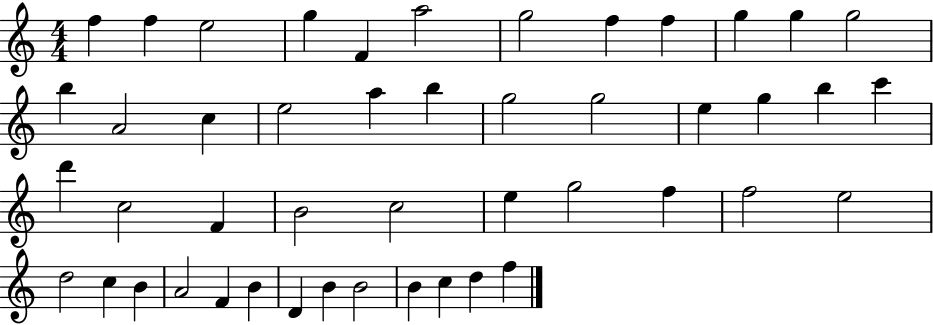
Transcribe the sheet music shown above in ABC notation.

X:1
T:
M:4/4
L:1/8
K:C
f2 f2 e4 | g2 F2 a4 | g4 f2 f2 | g2 g2 g4 |
b2 A4 c2 | e4 a2 b2 | g4 g4 | e2 g2 b2 c'2 |
d'2 c4 F2 | B4 c4 | e2 g4 f2 | f4 e4 |
d4 c2 B2 | A4 F2 B2 | D2 B2 B4 | B2 c2 d2 f2 |]